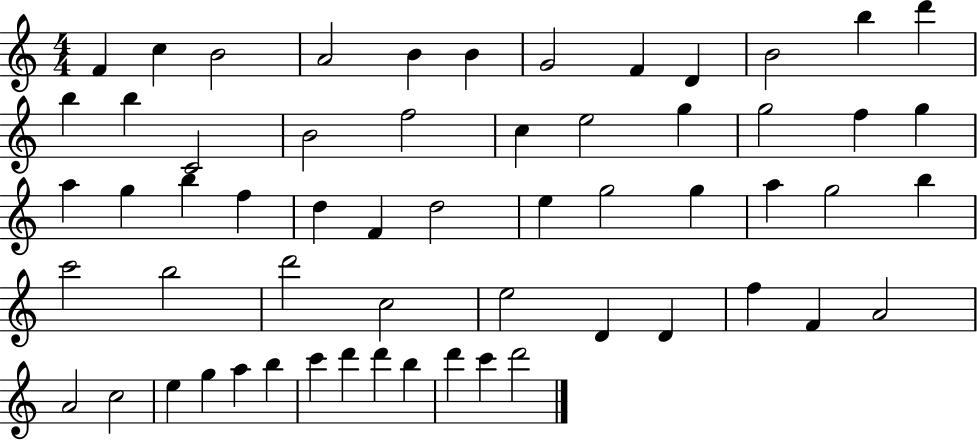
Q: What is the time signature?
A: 4/4